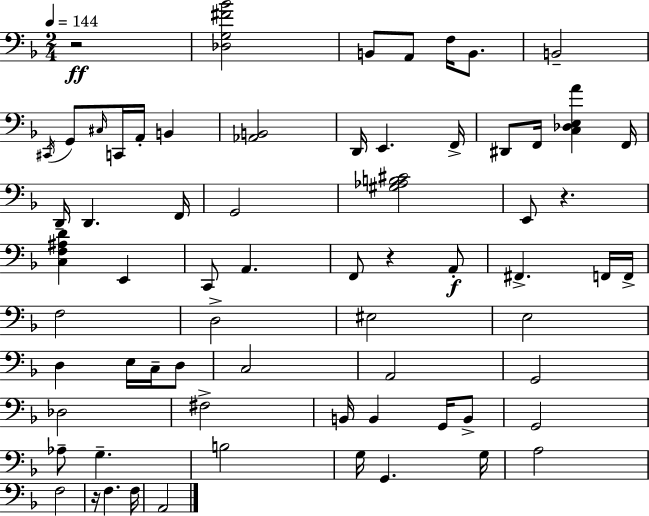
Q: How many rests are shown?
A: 4